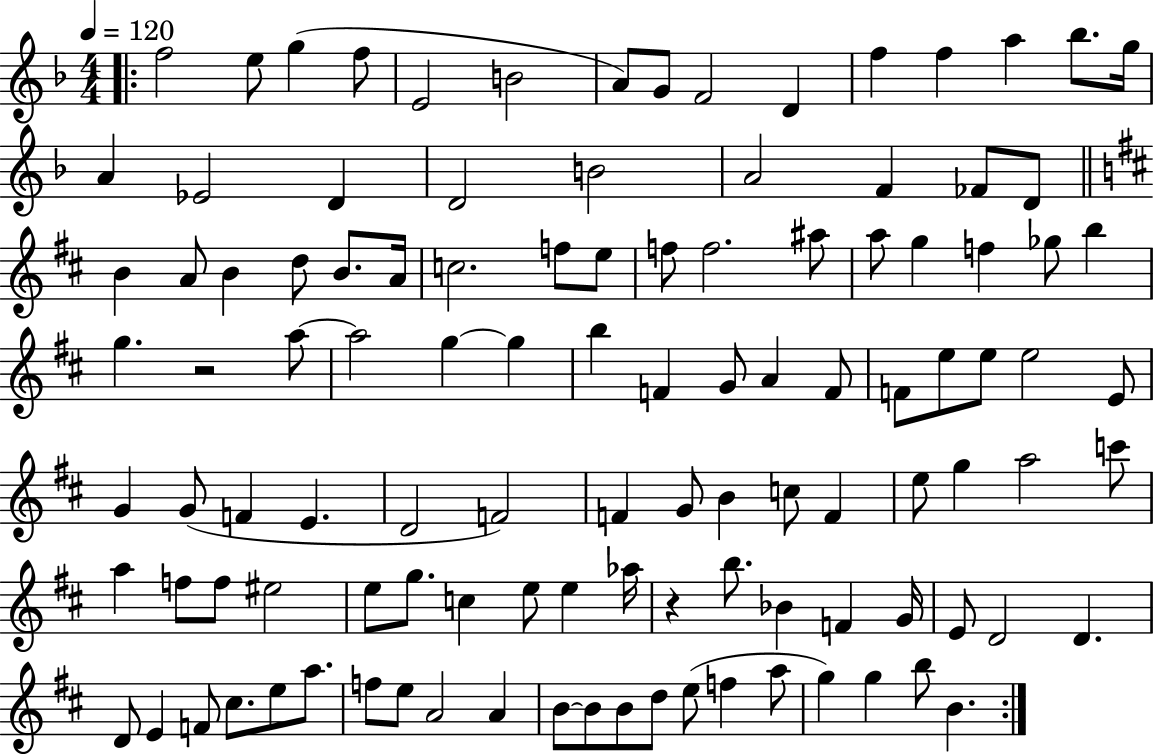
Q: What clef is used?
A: treble